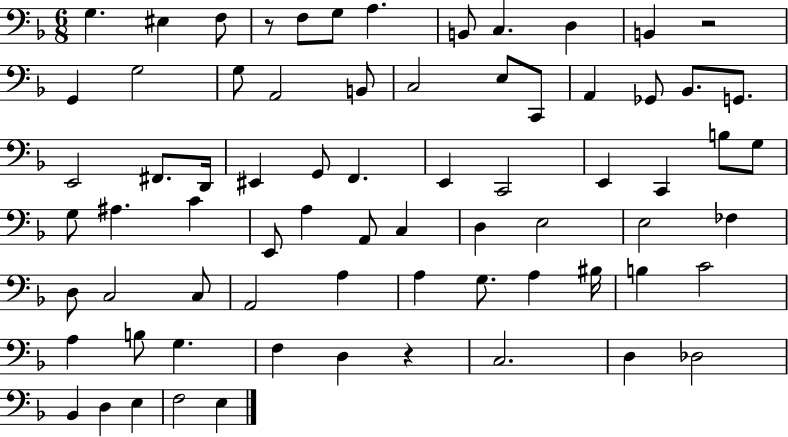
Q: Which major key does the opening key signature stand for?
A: F major